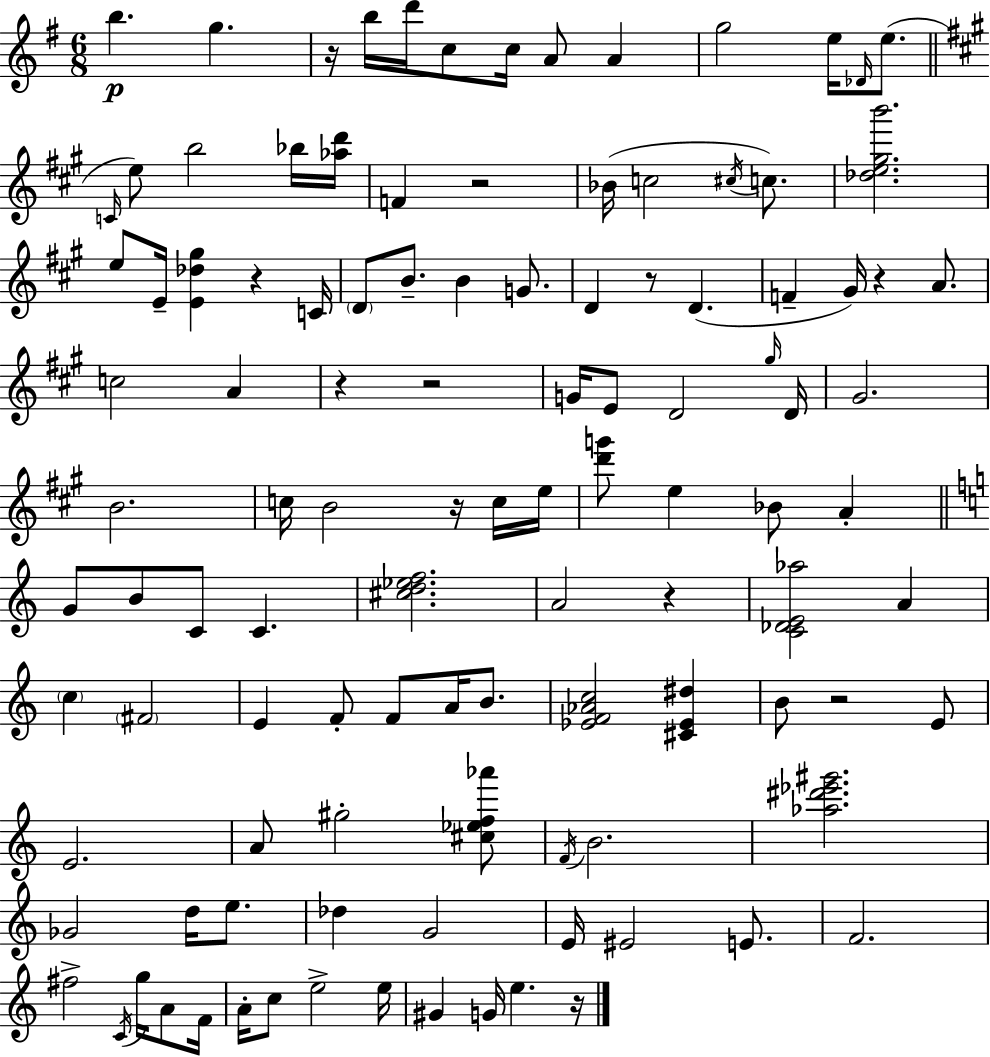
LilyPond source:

{
  \clef treble
  \numericTimeSignature
  \time 6/8
  \key g \major
  b''4.\p g''4. | r16 b''16 d'''16 c''8 c''16 a'8 a'4 | g''2 e''16 \grace { des'16 }( e''8. | \bar "||" \break \key a \major \grace { c'16 } e''8) b''2 bes''16 <aes'' d'''>16 | f'4 r2 | bes'16( c''2 \acciaccatura { cis''16 } c''8.) | <des'' e'' gis'' b'''>2. | \break e''8 e'16-- <e' des'' gis''>4 r4 c'16 | \parenthesize d'8 b'8.-- b'4 g'8. | d'4 r8 d'4.( | f'4-- gis'16) r4 a'8. | \break c''2 a'4 | r4 r2 | g'16 e'8 d'2 \grace { gis''16 } d'16 | gis'2. | \break b'2. | c''16 b'2 r16 c''16 e''16 | <d''' g'''>8 e''4 bes'8 a'4-. | \bar "||" \break \key c \major g'8 b'8 c'8 c'4. | <cis'' d'' ees'' f''>2. | a'2 r4 | <c' des' e' aes''>2 a'4 | \break \parenthesize c''4 \parenthesize fis'2 | e'4 f'8-. f'8 a'16 b'8. | <ees' f' aes' c''>2 <cis' ees' dis''>4 | b'8 r2 e'8 | \break e'2. | a'8 gis''2-. <cis'' ees'' f'' aes'''>8 | \acciaccatura { f'16 } b'2. | <aes'' dis''' ees''' gis'''>2. | \break ges'2 d''16 e''8. | des''4 g'2 | e'16 eis'2 e'8. | f'2. | \break fis''2-> \acciaccatura { c'16 } g''16 a'8 f'16 | a'16-. c''8 e''2-> e''16 | gis'4 g'16 e''4. r16 | \bar "|."
}